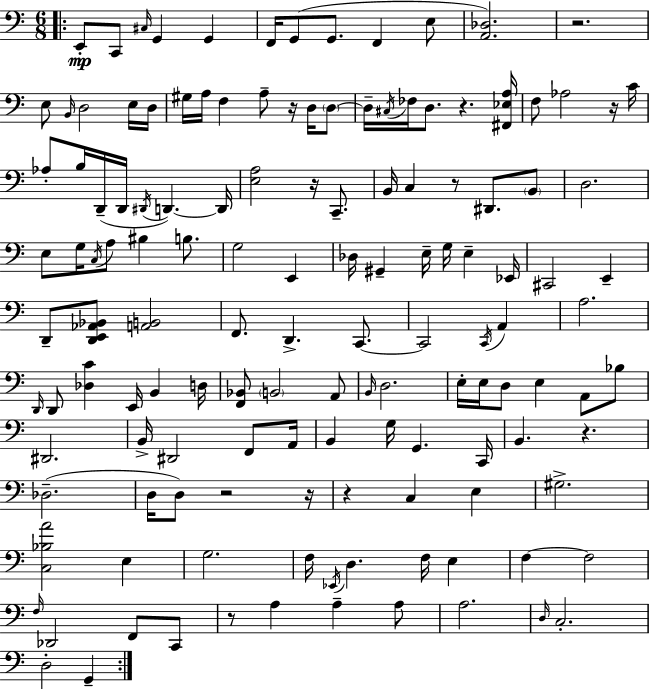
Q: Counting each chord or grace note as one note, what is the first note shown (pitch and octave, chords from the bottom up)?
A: E2